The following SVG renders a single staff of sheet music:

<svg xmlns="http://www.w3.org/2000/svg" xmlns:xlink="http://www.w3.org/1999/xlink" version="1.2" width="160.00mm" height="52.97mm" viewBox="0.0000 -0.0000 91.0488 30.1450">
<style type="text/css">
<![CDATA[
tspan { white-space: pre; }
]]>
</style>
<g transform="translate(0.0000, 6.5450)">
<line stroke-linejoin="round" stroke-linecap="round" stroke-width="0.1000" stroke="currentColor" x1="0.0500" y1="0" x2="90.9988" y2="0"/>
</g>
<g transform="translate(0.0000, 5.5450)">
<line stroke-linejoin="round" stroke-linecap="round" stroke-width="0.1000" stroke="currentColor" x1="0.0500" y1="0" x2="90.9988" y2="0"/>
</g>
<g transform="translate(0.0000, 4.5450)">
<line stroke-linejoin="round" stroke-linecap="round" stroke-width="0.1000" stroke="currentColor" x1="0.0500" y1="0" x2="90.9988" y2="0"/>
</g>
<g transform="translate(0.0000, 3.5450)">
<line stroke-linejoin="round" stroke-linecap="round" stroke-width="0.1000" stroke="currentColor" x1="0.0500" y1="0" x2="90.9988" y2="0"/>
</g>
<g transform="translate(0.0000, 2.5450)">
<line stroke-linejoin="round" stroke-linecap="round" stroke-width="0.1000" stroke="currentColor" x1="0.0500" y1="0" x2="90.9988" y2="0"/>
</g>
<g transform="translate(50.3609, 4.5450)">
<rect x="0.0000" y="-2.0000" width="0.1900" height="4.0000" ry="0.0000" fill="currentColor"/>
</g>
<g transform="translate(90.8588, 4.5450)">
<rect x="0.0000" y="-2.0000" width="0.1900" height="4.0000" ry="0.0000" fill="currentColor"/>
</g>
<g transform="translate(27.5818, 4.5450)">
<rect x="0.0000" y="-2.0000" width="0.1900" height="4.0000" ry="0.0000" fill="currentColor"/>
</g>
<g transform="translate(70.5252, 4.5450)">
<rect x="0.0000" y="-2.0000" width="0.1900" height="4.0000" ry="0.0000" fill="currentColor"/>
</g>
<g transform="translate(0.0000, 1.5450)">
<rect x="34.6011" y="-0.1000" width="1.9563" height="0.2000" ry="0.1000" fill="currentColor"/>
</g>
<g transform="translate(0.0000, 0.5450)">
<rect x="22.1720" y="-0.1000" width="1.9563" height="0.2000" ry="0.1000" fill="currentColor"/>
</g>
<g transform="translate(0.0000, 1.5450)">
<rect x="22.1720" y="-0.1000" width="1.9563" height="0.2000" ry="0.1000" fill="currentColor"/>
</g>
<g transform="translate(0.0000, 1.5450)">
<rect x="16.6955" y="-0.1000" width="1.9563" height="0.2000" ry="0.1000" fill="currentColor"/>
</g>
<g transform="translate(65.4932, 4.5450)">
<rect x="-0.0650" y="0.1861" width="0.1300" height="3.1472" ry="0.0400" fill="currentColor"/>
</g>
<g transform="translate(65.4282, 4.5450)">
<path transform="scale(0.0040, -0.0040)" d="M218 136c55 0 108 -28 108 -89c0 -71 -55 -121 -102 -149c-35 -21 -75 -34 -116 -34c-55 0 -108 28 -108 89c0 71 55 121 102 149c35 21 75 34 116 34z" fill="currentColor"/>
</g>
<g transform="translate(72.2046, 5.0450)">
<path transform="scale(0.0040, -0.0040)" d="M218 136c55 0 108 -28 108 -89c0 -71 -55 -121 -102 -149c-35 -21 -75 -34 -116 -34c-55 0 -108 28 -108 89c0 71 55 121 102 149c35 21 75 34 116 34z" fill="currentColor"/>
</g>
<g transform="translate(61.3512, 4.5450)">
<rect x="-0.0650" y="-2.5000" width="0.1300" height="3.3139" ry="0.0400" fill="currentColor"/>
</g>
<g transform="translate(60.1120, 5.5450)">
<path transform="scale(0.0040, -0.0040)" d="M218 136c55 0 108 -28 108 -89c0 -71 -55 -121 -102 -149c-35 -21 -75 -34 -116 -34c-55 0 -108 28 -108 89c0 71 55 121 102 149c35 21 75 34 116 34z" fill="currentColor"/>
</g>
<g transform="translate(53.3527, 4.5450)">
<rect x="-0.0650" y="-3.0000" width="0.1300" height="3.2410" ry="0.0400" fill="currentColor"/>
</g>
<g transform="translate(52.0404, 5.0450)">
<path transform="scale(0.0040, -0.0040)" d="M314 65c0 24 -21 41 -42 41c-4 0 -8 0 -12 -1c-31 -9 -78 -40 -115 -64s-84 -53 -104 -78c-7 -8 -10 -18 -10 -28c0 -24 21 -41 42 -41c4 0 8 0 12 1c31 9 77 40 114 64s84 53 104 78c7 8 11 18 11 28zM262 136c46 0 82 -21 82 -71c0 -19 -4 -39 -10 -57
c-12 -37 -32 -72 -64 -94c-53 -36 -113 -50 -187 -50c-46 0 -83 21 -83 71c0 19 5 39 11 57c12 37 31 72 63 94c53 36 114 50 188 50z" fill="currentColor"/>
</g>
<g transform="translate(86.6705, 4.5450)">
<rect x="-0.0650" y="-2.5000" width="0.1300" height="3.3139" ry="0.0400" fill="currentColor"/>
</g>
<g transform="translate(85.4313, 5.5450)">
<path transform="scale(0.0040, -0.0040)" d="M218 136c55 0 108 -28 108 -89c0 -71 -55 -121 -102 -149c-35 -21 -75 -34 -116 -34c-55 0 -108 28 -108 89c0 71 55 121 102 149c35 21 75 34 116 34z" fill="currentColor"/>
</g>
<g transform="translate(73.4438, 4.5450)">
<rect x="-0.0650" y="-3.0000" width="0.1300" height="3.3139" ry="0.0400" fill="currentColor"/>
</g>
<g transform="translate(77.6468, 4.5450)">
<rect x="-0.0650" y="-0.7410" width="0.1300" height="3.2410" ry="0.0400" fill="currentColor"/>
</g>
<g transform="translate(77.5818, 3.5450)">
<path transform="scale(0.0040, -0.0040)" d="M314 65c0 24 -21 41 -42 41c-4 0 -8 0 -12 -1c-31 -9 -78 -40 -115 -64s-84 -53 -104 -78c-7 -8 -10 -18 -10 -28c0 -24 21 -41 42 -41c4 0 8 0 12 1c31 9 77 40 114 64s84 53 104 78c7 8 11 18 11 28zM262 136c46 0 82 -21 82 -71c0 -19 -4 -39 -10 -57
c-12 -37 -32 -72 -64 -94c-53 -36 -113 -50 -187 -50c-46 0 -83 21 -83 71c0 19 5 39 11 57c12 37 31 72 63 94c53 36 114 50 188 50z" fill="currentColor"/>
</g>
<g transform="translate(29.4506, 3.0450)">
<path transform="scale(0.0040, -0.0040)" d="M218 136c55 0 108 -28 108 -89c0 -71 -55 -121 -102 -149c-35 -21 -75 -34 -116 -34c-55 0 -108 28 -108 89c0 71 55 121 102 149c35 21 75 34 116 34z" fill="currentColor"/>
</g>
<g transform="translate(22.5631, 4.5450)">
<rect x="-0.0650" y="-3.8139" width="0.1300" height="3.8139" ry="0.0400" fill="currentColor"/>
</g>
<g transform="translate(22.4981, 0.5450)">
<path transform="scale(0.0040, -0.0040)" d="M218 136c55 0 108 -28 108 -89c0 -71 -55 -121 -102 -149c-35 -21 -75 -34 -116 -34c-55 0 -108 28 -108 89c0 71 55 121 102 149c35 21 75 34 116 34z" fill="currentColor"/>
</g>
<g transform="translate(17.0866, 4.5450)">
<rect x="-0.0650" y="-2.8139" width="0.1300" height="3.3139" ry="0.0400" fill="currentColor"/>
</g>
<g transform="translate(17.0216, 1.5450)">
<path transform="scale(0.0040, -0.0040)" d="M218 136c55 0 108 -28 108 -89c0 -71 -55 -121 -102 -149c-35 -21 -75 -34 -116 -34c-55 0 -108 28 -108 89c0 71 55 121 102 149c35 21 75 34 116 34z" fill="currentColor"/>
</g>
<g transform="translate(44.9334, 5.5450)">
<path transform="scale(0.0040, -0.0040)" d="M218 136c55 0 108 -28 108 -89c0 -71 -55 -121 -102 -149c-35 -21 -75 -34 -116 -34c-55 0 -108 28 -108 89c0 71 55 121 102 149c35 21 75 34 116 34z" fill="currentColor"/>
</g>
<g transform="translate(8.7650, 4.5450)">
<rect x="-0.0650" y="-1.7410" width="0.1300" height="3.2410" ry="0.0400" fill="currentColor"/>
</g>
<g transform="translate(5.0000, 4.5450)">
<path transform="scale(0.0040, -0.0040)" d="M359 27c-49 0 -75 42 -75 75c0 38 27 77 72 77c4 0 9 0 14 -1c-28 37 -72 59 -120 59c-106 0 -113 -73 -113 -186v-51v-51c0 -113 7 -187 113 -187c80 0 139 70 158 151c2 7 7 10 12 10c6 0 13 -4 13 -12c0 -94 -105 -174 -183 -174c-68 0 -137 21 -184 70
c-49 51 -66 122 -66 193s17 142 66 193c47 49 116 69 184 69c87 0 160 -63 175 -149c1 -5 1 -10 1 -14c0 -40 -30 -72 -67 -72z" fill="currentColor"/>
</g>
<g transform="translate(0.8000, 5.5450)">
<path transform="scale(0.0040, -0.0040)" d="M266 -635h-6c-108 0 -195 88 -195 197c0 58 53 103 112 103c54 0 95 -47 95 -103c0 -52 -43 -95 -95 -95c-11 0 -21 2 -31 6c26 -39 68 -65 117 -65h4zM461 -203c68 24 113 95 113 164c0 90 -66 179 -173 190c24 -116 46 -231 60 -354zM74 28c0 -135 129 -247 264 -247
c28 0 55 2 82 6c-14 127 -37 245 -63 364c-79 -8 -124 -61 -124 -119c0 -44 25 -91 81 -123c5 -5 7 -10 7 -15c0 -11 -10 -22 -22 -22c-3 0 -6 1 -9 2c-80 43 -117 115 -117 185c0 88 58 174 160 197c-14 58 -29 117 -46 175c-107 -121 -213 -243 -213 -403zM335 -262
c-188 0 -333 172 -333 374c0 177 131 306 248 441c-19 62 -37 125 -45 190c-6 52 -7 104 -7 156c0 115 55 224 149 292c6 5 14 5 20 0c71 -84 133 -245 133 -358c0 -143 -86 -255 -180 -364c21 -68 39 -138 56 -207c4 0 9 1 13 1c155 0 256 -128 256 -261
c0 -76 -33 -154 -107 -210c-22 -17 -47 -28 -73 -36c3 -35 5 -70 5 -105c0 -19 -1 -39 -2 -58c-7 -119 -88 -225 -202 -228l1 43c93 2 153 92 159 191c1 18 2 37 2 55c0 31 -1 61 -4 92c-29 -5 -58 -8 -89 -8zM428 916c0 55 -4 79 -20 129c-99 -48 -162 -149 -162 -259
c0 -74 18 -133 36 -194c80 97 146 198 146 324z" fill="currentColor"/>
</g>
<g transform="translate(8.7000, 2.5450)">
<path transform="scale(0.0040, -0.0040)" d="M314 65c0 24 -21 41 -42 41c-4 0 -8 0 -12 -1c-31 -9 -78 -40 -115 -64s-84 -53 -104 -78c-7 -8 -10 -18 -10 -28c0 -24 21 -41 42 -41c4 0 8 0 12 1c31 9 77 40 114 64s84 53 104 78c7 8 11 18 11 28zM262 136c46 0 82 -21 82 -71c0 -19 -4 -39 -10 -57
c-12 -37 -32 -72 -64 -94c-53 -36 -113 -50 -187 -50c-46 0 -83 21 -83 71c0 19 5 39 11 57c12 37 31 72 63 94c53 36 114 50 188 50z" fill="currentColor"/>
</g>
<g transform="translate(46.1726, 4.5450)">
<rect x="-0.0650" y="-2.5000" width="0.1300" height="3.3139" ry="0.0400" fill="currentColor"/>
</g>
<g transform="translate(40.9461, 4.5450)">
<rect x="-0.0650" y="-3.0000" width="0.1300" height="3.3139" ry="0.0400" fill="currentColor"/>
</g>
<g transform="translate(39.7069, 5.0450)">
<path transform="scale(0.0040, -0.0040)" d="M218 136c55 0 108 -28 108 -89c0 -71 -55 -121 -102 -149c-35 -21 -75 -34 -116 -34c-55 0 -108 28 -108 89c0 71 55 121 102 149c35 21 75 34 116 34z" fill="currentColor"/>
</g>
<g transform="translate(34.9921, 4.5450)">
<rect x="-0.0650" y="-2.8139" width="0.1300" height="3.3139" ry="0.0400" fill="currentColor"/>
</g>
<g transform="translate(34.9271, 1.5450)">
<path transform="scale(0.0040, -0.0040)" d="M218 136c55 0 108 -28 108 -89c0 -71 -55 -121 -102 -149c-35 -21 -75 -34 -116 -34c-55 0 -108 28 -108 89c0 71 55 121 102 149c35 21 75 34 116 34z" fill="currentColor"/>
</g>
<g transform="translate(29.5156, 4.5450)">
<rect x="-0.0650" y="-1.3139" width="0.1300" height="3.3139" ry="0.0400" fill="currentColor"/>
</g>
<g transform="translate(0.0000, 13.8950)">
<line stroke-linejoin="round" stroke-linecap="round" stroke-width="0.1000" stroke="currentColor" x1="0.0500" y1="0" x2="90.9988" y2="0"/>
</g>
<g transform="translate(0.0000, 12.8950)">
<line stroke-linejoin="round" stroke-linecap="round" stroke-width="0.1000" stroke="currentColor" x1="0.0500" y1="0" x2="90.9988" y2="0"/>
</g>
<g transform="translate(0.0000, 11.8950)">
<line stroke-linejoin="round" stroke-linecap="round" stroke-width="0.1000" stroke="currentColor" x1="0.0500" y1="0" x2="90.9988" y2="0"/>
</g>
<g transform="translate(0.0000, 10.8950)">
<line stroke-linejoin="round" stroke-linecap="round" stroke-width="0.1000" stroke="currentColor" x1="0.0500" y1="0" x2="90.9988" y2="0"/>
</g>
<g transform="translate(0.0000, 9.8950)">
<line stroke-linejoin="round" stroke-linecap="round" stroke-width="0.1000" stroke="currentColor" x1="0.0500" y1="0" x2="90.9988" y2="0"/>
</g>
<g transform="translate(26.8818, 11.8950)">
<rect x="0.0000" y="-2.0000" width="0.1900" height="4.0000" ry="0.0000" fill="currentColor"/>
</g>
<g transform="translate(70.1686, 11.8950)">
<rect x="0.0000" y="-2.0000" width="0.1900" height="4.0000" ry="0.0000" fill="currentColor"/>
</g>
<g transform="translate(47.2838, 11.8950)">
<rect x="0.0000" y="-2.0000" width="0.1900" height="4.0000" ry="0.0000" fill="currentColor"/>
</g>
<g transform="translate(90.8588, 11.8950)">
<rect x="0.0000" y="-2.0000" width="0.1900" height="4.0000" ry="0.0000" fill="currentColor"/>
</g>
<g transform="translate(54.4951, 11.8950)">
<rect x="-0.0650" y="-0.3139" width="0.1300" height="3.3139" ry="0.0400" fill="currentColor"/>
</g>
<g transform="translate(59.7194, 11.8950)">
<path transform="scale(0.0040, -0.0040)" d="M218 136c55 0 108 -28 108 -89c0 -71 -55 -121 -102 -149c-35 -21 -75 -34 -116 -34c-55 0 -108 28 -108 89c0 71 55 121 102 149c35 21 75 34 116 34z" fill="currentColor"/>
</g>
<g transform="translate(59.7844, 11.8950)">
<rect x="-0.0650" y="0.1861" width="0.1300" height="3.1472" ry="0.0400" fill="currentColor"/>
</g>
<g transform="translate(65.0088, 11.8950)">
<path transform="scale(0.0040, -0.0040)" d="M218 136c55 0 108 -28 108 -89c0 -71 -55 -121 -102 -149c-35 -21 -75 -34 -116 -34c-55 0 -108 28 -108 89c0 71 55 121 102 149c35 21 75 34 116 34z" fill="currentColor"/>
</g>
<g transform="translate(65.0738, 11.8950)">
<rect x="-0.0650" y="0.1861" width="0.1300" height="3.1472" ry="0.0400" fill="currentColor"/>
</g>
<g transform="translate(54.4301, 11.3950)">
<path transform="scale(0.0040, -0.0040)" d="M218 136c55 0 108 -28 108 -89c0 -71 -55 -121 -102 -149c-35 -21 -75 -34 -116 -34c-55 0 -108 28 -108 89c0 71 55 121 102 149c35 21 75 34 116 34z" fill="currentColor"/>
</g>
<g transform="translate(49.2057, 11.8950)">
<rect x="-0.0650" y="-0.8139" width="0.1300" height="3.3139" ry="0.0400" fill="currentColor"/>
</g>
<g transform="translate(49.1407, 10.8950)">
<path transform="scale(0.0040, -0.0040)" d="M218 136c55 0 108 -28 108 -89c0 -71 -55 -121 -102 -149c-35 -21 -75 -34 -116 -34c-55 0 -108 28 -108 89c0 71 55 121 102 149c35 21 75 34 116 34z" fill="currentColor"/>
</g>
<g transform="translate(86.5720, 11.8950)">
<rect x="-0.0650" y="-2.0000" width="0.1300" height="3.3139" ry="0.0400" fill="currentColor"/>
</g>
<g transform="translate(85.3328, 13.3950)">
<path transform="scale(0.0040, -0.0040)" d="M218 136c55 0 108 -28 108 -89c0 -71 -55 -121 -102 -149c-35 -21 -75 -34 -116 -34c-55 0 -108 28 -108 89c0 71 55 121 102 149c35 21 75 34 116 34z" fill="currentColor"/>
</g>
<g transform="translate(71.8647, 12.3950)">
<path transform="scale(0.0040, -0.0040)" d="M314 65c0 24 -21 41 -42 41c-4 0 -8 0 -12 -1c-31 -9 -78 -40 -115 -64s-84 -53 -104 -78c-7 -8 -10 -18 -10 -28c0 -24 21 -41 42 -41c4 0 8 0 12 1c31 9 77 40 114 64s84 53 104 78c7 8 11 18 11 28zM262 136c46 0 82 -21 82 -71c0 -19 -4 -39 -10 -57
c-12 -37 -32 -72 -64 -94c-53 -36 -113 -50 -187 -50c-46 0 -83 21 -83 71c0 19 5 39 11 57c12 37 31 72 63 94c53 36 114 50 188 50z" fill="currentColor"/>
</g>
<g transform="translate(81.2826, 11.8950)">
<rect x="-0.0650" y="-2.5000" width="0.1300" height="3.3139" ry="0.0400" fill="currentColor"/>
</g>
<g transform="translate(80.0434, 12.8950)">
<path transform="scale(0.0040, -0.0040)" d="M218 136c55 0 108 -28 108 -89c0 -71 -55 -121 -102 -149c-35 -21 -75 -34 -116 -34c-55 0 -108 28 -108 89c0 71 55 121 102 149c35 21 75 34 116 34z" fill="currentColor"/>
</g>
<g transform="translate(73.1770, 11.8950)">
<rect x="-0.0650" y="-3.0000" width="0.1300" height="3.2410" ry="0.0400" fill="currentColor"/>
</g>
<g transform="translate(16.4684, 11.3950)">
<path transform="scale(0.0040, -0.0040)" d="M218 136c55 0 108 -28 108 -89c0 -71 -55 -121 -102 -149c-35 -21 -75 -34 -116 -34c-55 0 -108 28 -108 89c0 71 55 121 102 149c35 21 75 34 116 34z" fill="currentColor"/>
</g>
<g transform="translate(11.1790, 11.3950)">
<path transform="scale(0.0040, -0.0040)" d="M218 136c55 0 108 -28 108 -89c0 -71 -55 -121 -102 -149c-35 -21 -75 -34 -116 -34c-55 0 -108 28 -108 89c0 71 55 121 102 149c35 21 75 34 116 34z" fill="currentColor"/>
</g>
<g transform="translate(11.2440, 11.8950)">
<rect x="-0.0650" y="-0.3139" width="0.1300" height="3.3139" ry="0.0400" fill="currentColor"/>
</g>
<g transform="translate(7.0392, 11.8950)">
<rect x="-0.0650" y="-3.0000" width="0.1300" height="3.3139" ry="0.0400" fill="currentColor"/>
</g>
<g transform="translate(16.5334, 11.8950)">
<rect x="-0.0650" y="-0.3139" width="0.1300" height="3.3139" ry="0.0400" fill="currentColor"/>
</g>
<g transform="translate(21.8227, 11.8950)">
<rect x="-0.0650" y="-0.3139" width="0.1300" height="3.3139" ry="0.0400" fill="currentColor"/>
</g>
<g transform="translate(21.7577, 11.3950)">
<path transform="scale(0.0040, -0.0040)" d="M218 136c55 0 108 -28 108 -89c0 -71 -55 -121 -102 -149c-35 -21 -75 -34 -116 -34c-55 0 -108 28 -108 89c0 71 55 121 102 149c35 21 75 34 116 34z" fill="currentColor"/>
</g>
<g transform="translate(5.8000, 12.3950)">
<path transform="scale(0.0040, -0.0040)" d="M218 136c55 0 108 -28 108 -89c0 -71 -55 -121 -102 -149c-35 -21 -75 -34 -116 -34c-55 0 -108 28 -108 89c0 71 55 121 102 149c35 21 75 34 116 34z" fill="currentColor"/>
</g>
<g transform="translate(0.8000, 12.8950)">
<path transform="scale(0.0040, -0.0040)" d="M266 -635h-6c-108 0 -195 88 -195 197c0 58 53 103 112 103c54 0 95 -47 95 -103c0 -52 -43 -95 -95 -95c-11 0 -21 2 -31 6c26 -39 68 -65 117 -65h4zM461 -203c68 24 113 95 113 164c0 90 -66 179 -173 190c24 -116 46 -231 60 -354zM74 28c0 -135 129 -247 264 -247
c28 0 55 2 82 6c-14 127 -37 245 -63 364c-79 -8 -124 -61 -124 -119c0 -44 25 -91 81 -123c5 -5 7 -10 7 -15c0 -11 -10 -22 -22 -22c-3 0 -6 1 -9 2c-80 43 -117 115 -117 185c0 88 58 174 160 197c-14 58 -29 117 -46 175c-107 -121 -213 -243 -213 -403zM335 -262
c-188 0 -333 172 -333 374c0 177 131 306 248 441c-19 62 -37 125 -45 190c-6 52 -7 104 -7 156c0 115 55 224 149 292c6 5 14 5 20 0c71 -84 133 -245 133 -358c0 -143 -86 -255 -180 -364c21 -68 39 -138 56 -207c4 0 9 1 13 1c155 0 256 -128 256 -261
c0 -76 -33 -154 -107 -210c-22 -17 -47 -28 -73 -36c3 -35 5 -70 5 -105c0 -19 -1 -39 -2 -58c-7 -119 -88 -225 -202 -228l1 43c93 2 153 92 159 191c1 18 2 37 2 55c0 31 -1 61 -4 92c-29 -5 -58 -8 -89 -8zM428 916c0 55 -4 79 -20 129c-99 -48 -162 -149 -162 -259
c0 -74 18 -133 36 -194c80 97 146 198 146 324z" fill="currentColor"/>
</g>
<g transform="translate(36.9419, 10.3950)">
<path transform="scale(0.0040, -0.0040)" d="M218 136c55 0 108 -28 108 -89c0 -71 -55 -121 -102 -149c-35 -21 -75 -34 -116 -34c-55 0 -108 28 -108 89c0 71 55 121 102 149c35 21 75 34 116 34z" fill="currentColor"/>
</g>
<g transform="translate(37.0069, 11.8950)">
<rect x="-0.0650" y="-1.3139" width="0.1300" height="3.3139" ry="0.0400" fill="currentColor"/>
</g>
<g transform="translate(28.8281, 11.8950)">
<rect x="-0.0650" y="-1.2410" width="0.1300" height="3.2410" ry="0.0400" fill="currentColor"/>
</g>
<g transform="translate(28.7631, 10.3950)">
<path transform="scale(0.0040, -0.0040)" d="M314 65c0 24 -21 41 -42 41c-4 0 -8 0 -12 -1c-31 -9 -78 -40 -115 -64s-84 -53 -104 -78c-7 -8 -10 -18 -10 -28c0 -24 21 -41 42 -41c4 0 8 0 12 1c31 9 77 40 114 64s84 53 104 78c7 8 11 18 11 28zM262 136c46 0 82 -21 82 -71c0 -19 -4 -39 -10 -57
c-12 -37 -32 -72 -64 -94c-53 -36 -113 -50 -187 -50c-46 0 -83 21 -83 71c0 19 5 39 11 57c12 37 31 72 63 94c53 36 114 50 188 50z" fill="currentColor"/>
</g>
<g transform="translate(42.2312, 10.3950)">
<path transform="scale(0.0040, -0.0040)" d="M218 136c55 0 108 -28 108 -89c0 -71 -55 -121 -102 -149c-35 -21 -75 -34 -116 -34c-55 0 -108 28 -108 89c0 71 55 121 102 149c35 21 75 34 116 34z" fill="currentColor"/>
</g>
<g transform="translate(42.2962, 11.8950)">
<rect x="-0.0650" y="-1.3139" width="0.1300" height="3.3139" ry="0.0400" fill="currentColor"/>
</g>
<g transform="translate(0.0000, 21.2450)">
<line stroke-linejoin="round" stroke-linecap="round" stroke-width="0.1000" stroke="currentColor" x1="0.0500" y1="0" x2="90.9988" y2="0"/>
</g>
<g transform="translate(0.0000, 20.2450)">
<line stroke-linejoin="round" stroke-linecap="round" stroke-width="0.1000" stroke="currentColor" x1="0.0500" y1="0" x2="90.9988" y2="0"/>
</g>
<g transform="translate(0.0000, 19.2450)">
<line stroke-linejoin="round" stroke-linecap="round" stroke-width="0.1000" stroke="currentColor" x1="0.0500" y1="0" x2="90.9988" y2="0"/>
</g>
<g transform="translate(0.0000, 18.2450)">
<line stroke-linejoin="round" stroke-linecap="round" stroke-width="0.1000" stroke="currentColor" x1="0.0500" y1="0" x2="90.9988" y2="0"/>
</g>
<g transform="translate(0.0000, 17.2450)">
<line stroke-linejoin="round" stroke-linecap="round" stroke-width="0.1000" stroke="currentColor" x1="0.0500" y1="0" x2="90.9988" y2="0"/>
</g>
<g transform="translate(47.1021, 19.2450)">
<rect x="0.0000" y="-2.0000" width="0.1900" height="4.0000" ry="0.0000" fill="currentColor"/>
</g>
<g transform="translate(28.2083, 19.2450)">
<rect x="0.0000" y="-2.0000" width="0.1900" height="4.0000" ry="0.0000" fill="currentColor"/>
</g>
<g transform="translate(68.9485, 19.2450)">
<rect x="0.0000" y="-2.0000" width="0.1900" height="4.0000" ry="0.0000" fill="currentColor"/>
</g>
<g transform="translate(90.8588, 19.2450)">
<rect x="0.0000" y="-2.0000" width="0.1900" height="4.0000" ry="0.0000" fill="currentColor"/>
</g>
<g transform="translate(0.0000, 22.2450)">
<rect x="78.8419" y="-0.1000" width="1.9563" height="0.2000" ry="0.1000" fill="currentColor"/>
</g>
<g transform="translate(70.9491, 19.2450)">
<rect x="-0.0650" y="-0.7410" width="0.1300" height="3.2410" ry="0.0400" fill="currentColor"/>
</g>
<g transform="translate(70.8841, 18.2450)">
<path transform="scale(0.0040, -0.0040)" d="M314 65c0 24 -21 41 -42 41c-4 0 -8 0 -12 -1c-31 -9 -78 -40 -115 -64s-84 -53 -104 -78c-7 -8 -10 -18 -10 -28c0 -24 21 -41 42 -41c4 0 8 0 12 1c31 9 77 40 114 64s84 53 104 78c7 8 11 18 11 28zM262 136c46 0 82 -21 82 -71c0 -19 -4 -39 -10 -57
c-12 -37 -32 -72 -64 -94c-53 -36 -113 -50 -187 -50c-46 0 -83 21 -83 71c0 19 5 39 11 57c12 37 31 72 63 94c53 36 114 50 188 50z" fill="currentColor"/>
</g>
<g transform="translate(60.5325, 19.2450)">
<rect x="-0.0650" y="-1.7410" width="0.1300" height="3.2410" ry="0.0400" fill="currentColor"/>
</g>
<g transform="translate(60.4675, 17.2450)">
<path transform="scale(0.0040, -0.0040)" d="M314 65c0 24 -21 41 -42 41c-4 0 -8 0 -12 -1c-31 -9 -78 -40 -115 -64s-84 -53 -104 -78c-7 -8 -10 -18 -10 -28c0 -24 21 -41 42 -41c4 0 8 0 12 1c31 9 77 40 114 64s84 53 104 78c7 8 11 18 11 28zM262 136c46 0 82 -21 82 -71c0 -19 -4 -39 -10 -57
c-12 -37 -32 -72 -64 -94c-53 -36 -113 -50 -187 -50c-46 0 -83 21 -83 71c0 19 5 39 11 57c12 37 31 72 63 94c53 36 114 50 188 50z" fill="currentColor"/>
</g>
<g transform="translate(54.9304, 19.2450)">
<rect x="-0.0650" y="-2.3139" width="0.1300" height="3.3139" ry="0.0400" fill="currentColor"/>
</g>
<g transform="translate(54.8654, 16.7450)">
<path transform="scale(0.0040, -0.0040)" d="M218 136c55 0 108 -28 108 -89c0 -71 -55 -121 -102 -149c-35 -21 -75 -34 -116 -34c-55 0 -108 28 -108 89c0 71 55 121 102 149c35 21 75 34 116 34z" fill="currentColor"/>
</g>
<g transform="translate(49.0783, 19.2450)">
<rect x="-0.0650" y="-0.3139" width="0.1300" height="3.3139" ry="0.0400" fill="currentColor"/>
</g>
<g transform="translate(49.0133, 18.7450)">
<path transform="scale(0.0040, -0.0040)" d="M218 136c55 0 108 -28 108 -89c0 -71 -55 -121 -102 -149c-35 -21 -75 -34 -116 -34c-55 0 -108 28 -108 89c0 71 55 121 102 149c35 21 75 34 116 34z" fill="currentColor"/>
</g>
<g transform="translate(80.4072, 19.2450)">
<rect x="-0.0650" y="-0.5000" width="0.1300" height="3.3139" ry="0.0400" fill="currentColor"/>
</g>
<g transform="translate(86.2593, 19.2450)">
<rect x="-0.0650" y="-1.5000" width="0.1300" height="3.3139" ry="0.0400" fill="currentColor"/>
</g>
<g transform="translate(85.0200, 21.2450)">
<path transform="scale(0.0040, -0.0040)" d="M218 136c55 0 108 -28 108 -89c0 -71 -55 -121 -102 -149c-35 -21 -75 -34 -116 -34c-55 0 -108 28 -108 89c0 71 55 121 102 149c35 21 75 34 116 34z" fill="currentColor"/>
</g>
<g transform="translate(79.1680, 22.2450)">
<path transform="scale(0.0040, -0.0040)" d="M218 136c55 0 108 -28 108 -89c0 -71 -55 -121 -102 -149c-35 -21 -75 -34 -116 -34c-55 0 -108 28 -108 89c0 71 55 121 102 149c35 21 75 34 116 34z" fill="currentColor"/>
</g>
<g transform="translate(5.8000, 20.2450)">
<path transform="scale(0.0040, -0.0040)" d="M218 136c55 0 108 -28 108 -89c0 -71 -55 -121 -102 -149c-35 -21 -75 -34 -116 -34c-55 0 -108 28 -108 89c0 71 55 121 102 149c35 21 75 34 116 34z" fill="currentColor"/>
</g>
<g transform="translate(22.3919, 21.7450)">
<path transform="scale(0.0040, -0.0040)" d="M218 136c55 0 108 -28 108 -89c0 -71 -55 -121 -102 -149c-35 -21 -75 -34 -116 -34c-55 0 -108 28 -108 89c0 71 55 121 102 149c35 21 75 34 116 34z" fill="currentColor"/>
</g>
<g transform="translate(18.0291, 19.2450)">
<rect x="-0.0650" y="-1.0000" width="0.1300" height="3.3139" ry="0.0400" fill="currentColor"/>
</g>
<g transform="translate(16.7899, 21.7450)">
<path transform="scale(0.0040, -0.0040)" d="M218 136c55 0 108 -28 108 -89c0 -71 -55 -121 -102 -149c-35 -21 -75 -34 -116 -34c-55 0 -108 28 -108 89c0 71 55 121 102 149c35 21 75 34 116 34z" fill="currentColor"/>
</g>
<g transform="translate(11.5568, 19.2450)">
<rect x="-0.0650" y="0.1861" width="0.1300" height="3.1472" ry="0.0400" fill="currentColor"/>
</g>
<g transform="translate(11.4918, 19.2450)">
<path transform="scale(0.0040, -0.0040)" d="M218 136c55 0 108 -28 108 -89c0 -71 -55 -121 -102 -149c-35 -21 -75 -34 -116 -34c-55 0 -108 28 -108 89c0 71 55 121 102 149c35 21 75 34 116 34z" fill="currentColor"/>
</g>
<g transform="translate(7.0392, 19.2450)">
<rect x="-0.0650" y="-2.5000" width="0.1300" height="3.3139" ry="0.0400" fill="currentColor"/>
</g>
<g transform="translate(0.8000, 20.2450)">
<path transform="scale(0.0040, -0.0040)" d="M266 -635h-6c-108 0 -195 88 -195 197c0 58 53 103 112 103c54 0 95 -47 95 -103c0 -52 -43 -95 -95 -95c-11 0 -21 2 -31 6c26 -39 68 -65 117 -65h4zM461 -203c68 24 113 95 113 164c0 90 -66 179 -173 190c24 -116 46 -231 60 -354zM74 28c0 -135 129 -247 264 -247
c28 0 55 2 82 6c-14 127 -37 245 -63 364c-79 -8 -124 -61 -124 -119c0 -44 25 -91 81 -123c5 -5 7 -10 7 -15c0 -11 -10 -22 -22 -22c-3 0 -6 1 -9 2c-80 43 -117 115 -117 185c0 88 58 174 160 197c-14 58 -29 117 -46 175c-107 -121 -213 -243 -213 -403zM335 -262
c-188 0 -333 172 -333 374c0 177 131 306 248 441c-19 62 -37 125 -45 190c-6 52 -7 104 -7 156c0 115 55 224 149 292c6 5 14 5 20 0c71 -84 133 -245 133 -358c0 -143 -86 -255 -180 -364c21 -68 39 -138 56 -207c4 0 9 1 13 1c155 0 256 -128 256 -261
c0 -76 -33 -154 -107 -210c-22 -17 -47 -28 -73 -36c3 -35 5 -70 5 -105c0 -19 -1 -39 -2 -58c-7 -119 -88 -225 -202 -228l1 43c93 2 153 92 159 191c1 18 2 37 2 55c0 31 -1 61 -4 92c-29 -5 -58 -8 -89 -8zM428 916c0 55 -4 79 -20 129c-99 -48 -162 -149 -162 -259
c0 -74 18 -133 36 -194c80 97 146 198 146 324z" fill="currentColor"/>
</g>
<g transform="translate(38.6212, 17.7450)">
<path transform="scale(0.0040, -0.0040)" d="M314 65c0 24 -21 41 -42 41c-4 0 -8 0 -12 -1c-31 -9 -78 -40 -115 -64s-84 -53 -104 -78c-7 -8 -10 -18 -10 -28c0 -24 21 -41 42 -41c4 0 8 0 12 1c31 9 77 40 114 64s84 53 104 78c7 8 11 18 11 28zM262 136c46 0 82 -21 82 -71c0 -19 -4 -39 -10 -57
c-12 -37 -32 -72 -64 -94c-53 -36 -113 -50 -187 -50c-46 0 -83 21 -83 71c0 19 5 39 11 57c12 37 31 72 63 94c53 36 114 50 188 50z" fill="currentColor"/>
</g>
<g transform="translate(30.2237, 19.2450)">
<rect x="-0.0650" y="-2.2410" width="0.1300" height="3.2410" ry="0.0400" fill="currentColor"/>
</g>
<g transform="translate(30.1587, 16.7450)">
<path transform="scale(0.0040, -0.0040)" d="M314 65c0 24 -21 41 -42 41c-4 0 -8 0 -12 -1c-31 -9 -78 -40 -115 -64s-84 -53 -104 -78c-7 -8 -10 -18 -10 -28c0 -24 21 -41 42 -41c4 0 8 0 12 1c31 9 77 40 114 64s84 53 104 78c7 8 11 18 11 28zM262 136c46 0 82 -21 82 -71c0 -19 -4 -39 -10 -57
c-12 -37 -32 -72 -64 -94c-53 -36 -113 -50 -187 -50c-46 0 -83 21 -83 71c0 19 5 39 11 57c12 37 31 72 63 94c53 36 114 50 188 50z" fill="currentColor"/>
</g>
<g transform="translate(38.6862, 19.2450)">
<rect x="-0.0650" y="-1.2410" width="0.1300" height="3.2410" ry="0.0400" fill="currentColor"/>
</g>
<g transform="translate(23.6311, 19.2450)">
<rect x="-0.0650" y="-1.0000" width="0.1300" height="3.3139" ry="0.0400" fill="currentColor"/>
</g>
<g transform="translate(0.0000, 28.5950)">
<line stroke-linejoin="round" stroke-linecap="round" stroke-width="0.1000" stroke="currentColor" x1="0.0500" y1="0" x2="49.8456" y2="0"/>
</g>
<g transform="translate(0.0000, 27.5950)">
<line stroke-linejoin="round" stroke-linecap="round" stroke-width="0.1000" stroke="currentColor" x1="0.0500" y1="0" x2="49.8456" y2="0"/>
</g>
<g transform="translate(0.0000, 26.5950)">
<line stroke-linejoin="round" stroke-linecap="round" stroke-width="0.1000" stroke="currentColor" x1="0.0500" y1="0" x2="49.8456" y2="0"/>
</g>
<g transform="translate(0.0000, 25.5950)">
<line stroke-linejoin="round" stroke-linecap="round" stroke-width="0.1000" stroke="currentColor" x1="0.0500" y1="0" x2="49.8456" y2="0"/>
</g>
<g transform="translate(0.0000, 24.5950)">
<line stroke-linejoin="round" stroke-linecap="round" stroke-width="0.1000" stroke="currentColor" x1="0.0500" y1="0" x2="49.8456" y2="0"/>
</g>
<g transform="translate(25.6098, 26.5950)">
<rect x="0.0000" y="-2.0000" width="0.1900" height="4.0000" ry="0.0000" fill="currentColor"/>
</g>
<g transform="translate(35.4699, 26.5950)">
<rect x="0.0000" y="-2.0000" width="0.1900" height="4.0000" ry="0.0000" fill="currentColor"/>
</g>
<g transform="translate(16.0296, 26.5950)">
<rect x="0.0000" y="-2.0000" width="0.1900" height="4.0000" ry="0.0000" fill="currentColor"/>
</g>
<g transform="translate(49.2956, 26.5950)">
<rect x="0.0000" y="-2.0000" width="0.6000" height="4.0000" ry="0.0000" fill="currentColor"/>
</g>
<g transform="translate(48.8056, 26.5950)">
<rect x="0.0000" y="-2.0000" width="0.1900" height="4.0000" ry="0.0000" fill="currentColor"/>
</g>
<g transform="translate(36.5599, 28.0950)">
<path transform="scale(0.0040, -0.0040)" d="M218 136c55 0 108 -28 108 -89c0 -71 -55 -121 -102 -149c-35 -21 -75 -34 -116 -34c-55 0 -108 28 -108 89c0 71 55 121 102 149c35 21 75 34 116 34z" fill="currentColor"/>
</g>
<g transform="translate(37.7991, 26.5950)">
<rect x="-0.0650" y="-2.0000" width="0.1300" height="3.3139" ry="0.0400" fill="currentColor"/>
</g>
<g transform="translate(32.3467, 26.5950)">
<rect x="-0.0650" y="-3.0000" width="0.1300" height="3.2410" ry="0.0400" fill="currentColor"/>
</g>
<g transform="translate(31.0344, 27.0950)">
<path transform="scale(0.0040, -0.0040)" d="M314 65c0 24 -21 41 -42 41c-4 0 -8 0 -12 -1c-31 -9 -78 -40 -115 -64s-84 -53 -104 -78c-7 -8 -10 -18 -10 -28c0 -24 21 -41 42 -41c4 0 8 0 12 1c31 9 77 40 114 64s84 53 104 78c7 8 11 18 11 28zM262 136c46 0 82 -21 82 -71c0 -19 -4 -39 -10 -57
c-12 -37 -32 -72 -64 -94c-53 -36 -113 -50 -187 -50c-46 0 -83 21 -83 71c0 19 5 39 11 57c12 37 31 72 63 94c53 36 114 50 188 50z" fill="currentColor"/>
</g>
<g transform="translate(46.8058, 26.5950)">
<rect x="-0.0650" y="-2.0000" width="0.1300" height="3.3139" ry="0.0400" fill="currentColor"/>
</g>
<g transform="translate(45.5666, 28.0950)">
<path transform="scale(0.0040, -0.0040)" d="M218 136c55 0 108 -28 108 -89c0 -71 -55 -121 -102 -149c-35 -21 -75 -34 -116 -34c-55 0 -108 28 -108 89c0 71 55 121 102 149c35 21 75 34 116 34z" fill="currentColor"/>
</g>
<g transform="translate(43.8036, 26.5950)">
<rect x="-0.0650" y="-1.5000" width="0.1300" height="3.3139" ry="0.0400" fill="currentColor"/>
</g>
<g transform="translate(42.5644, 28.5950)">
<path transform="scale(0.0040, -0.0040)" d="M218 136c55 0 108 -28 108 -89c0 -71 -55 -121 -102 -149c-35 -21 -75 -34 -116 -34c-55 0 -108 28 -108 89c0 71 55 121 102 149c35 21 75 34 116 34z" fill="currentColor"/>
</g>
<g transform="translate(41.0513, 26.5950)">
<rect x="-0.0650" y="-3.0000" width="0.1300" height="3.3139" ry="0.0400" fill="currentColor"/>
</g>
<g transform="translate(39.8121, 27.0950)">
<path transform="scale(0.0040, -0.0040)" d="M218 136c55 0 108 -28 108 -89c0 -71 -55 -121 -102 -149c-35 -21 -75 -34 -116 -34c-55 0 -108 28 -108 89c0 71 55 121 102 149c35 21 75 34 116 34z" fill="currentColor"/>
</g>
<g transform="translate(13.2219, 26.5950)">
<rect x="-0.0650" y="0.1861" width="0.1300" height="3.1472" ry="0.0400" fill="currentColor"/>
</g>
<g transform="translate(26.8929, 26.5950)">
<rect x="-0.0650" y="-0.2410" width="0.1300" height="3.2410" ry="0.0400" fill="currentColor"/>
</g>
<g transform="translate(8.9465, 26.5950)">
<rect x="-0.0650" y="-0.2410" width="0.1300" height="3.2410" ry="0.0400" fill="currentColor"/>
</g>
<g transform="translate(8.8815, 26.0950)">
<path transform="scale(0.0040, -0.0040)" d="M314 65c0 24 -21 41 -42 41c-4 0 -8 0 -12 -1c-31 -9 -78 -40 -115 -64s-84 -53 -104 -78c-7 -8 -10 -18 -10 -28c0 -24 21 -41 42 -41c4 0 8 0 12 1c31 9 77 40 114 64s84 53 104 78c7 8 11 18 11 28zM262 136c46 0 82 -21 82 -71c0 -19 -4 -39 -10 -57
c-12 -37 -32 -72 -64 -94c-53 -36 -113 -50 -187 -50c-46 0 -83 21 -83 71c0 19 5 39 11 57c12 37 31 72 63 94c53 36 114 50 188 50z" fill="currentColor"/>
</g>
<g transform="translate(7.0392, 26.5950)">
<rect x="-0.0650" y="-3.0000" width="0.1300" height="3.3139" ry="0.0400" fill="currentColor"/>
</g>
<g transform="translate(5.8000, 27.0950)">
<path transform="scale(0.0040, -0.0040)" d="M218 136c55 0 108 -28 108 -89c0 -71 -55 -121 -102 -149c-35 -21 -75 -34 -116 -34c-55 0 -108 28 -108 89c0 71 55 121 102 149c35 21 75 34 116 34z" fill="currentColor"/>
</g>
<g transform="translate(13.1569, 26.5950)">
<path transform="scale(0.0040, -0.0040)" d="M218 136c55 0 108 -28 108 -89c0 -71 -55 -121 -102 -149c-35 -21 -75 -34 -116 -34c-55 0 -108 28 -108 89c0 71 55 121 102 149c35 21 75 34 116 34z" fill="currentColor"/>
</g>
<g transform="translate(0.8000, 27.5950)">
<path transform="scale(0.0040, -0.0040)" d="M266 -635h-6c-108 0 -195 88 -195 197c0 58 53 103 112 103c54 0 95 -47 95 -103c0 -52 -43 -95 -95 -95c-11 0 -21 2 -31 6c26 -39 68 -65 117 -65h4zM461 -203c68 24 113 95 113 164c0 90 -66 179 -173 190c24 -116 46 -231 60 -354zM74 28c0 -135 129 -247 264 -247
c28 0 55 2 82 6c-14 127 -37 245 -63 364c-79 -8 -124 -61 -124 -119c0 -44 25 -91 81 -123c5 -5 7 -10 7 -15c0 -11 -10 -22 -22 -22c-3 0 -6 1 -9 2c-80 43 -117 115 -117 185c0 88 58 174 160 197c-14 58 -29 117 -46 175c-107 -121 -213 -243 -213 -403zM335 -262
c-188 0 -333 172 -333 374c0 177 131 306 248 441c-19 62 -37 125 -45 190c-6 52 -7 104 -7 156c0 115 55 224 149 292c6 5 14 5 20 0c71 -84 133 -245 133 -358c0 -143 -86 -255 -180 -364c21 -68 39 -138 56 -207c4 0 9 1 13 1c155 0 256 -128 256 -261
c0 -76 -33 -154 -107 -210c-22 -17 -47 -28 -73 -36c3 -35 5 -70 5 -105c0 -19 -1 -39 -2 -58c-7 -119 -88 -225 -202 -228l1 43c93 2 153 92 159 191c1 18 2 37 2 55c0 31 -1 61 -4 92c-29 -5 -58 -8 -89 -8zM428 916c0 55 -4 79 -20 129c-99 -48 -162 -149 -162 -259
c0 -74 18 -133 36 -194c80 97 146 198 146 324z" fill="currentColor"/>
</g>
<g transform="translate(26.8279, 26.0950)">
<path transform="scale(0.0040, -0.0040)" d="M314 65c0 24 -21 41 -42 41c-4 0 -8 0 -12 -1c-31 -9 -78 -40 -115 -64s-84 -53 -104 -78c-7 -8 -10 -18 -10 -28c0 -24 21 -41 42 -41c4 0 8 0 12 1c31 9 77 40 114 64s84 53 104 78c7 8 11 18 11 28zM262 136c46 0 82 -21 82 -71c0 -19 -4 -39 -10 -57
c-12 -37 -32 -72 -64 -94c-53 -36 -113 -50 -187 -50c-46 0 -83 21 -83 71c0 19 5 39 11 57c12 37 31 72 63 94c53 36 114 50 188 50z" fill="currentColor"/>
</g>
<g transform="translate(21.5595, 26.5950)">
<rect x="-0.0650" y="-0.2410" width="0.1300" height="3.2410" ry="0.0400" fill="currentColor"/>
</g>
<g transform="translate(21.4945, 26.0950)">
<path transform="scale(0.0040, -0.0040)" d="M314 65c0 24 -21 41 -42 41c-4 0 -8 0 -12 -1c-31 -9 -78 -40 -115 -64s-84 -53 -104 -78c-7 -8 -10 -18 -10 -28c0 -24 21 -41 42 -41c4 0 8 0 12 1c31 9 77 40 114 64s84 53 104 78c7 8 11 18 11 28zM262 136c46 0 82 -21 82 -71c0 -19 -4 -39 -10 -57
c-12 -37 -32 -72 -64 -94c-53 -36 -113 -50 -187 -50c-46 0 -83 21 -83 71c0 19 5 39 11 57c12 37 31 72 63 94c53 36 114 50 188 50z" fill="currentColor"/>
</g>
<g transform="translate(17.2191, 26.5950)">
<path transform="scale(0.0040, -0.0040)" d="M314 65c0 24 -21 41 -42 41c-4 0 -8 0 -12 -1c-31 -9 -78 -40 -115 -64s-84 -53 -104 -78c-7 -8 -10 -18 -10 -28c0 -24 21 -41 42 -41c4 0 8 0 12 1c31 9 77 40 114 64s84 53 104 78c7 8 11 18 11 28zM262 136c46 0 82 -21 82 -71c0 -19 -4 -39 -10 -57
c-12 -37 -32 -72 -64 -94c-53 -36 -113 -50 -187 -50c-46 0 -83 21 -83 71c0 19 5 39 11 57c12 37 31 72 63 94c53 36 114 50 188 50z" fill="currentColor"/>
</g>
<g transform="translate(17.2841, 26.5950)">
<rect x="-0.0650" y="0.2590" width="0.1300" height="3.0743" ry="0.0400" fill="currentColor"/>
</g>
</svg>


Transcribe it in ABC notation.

X:1
T:
M:C
L:1/8
K:C
f4 a2 c'2 | e2 a2 A2 G2 | A4 G2 B2 | A2 d4 G2 |
A2 c2 c2 c2 | e4 e2 e2 | d2 c2 B2 B2 | A4 G2 F2 |
G2 B2 D2 D2 | g4 e4 | c2 g2 f4 | d4 C2 E2 |
A2 c4 B2 | B4 c4 | c4 A4 | F2 A2 E2 F2 |]